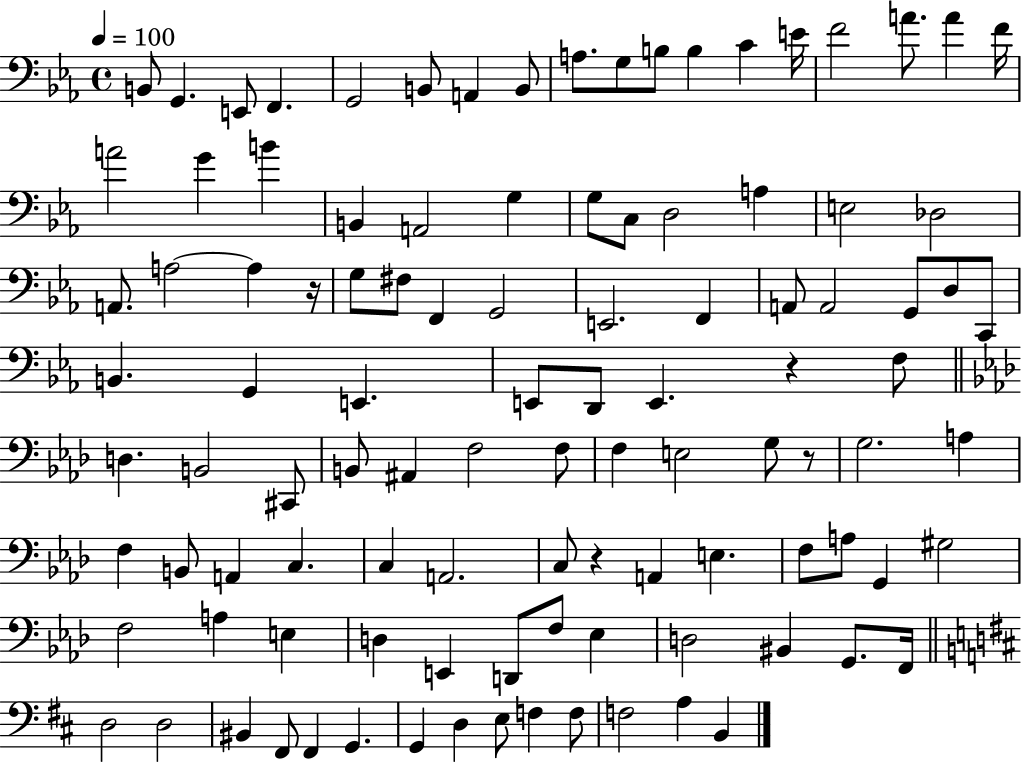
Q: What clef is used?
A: bass